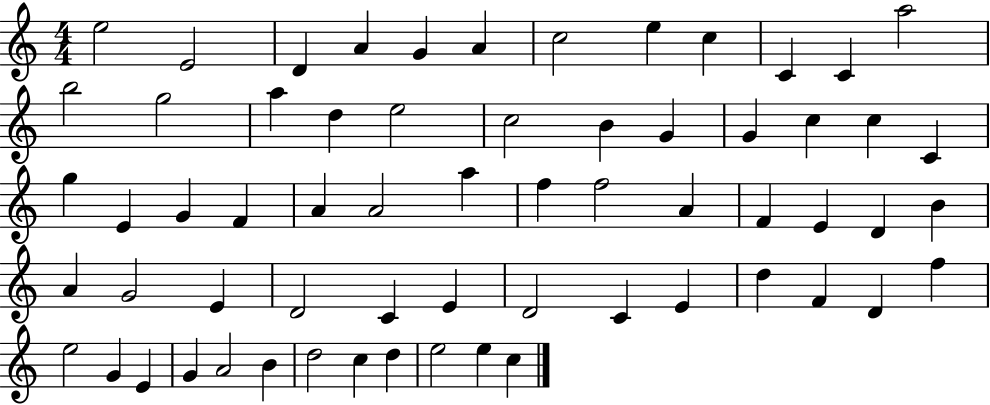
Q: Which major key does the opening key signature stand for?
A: C major